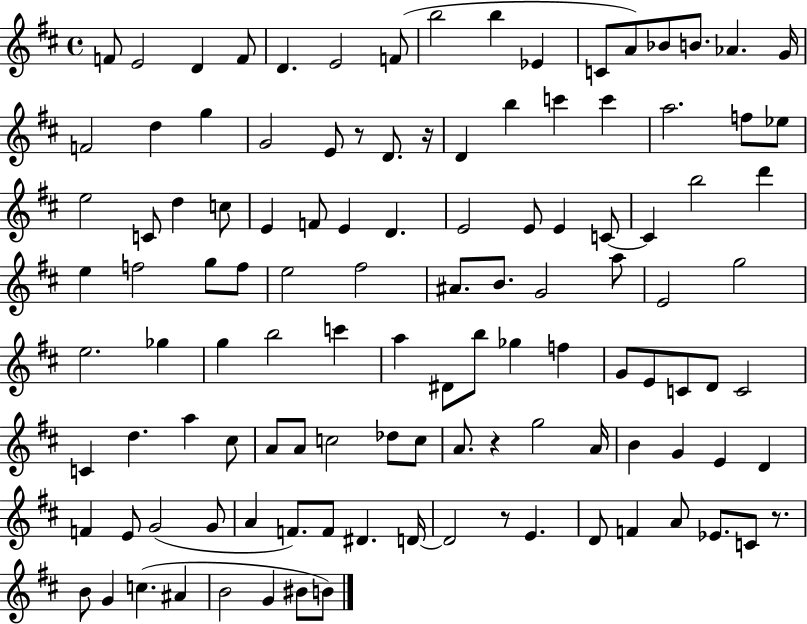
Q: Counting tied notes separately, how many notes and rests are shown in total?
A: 116